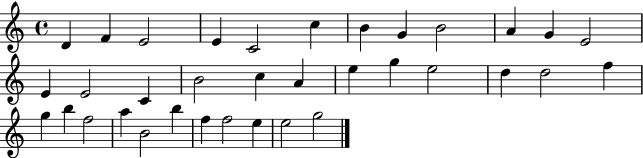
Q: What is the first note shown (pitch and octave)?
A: D4